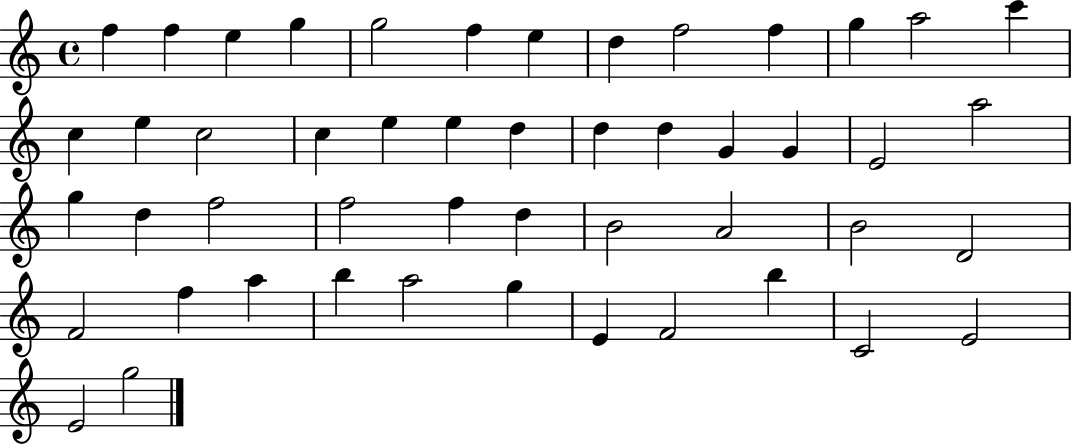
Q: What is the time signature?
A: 4/4